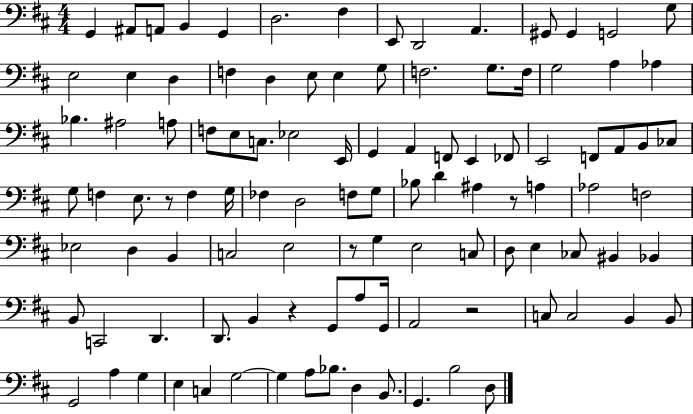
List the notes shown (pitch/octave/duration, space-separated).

G2/q A#2/e A2/e B2/q G2/q D3/h. F#3/q E2/e D2/h A2/q. G#2/e G#2/q G2/h G3/e E3/h E3/q D3/q F3/q D3/q E3/e E3/q G3/e F3/h. G3/e. F3/s G3/h A3/q Ab3/q Bb3/q. A#3/h A3/e F3/e E3/e C3/e. Eb3/h E2/s G2/q A2/q F2/e E2/q Fb2/e E2/h F2/e A2/e B2/e Cb3/e G3/e F3/q E3/e. R/e F3/q G3/s Fb3/q D3/h F3/e G3/e Bb3/e D4/q A#3/q R/e A3/q Ab3/h F3/h Eb3/h D3/q B2/q C3/h E3/h R/e G3/q E3/h C3/e D3/e E3/q Cb3/e B#2/q Bb2/q B2/e C2/h D2/q. D2/e. B2/q R/q G2/e A3/e G2/s A2/h R/h C3/e C3/h B2/q B2/e G2/h A3/q G3/q E3/q C3/q G3/h G3/q A3/e Bb3/e. D3/q B2/e. G2/q. B3/h D3/e